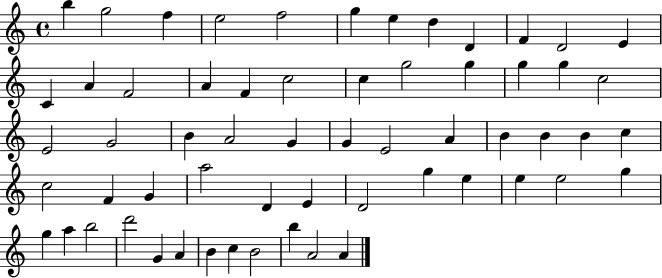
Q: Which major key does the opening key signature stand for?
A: C major